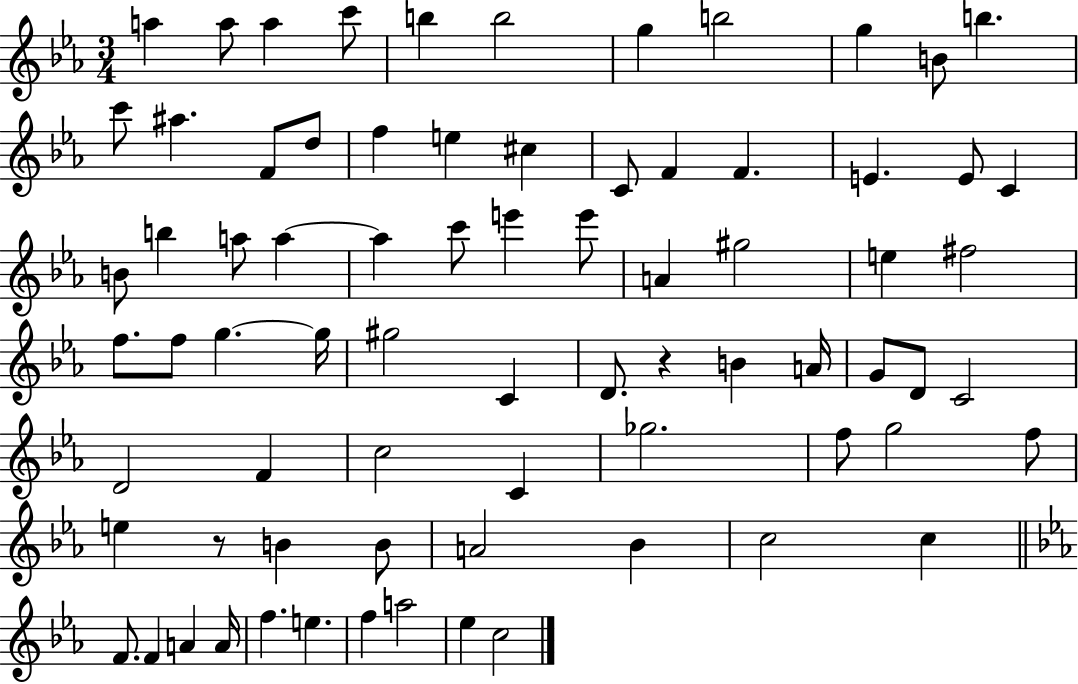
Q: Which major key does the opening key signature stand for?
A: Eb major